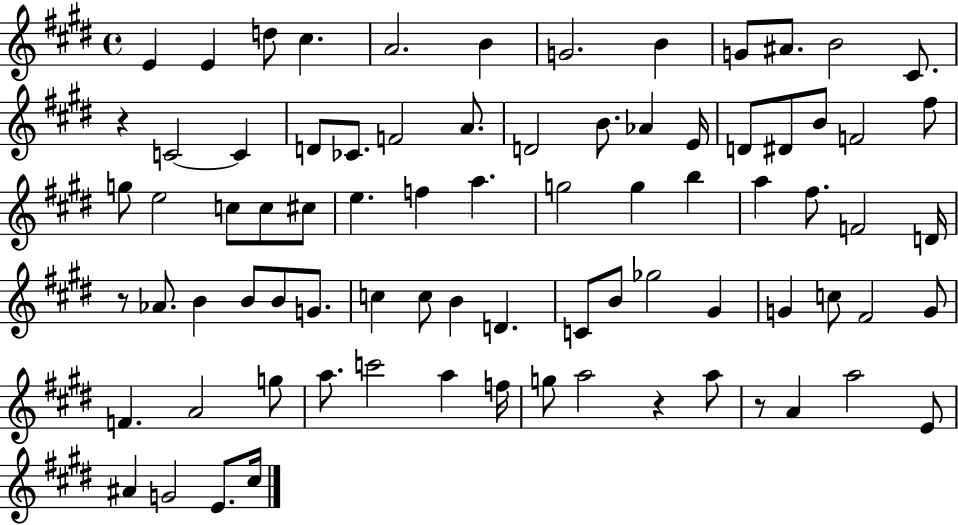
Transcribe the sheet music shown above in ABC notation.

X:1
T:
M:C
L:1/8
K:E
E2 E2 =d c3 | A6 B2 | =G6 B2 | =G ^A3/2 B4 C3/2 |
z2 =C4- =C2 | =D _C3/2 =F4 A3/2 | =D4 B3/2 _A2 E/2 | =D ^D B =F4 ^f |
=g e4 =c =c ^c | e3 =f2 a3 | =g4 =g2 b2 | a2 f3/2 =F4 =D/2 |
z _A3/2 B2 B B =G3/2 | =c2 =c B2 =D3 | =C B _g4 ^G2 | =G2 =c F4 =G |
=F3 A4 =g | a3/2 =c'4 a2 =f/2 | =g a4 z2 a | z A2 a4 E |
^A2 =G4 E3/2 c/2 |]